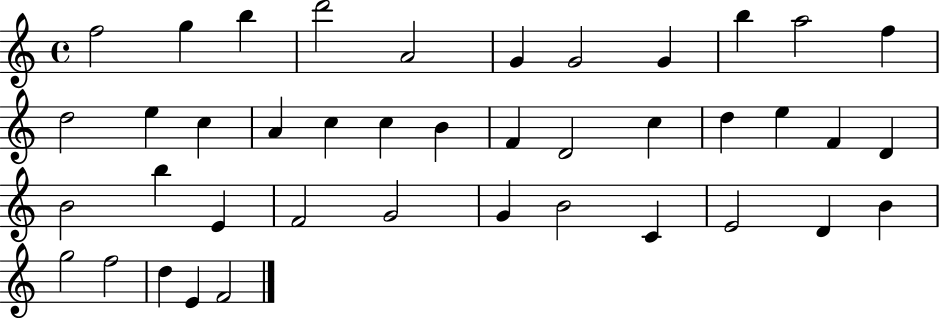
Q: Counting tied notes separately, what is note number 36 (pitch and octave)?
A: B4